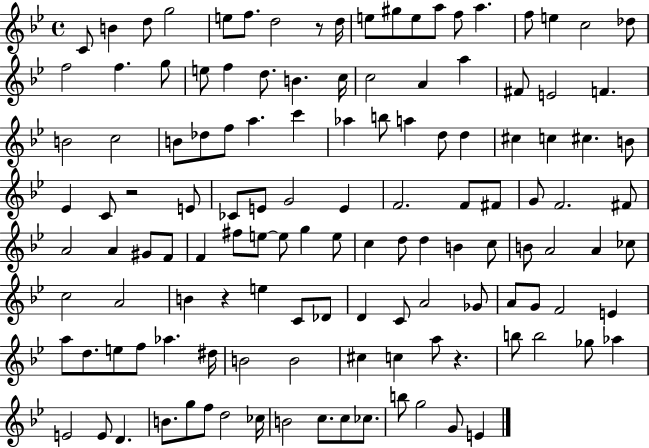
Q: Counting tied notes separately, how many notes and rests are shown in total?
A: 129